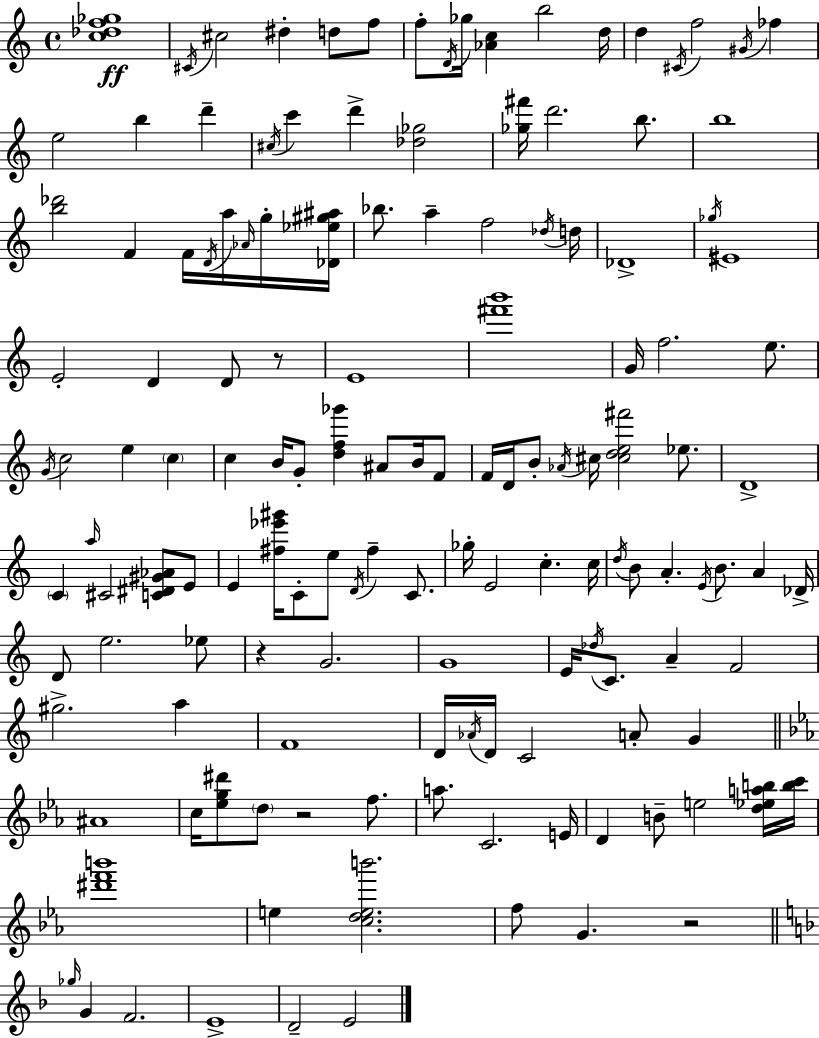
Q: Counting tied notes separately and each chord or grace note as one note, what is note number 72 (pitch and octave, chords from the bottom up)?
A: C4